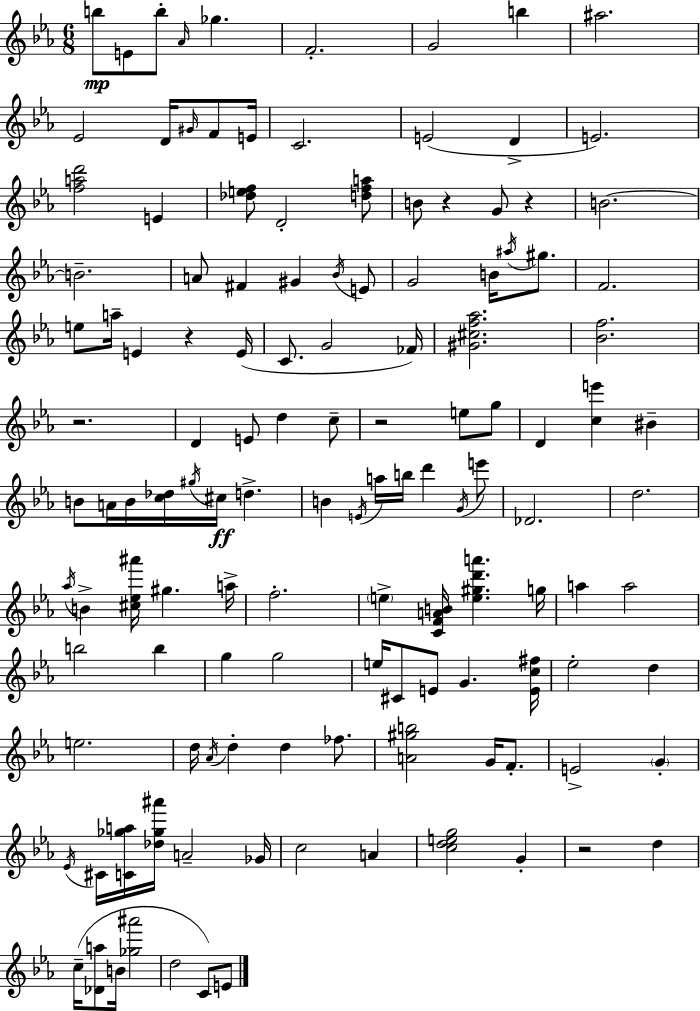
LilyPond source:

{
  \clef treble
  \numericTimeSignature
  \time 6/8
  \key c \minor
  b''8\mp e'8 b''8-. \grace { aes'16 } ges''4. | f'2.-. | g'2 b''4 | ais''2. | \break ees'2 d'16 \grace { gis'16 } f'8 e'16 | c'2. | e'2( d'4-> | e'2.) | \break <f'' a'' d'''>2 e'4 | <des'' e'' f''>8 d'2-. <d'' f'' a''>8 | b'8 r4 g'8 r4 | b'2.~ | \break b'2.-- | a'8 fis'4 gis'4 \acciaccatura { bes'16 } e'8 | g'2 b'16 \acciaccatura { ais''16 } gis''8. | f'2. | \break e''8 a''16-- e'4 r4 e'16( | c'8. g'2 fes'16) | <gis' cis'' f'' aes''>2. | <bes' f''>2. | \break r2. | d'4 e'8 d''4 c''8-- | r2 e''8 g''8 | d'4 <c'' e'''>4 bis'4-- | \break b'8 a'16 b'16 <c'' des''>16 \acciaccatura { gis''16 }\ff cis''16 d''4.-> | b'4 \acciaccatura { e'16 } a''16 b''16 d'''4 \acciaccatura { g'16 } e'''8 | des'2. | d''2. | \break \acciaccatura { aes''16 } b'4-> <cis'' ees'' ais'''>16 gis''4. a''16-> | f''2.-. | \parenthesize e''4-> <c' f' a' b'>16 <e'' gis'' d''' a'''>4. g''16 | a''4 a''2 | \break b''2 b''4 | g''4 g''2 | e''16 cis'8 e'8 g'4. <e' c'' fis''>16 | ees''2-. d''4 | \break e''2. | d''16 \acciaccatura { aes'16 } d''4-. d''4 fes''8. | <a' gis'' b''>2 g'16 f'8.-. | e'2-> \parenthesize g'4-. | \break \acciaccatura { ees'16 } cis'16 <c' ges'' a''>16 <des'' ges'' ais'''>16 a'2-- ges'16 | c''2 a'4 | <c'' d'' e'' g''>2 g'4-. | r2 d''4 | \break c''16--( <des' a''>8 b'16 <ges'' ais'''>2 | d''2 c'8) e'8 | \bar "|."
}